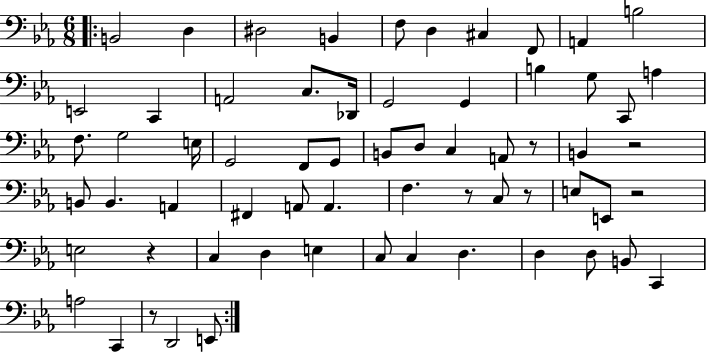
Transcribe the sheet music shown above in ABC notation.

X:1
T:
M:6/8
L:1/8
K:Eb clef=bass
|: =B,,4 D,2 | ^D,4 =B,,2 | F, D,2 ^C,2 F,, | =A,,2 =B,4 |
=E,,4 C,,2 | =A,,4 C,3/2 _D,,/2 | G,,4 G,,2 | =B,2 G, C,, =A,2 |
F,3/2 G,4 =E,/2 | G,,4 F,, G,, | =B,, D, C,2 =A,, z | =B,,2 z4 |
=B,, =B,,3 =A,,2 | ^F,,2 =A,, =A,,3 | F,3 z C, z | =E, =E,, z4 |
=E,4 z2 | C,2 D,2 =E,2 | C, C,2 D,3 | D,2 D, =B,, C,,2 |
=A,4 C,,2 | z D,,4 =E,, :|